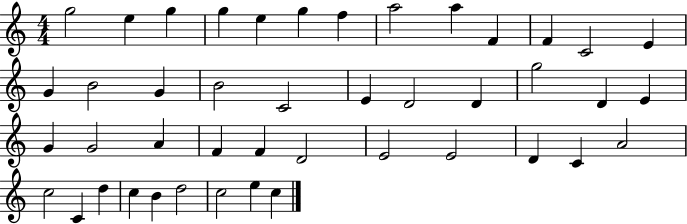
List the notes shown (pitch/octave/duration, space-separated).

G5/h E5/q G5/q G5/q E5/q G5/q F5/q A5/h A5/q F4/q F4/q C4/h E4/q G4/q B4/h G4/q B4/h C4/h E4/q D4/h D4/q G5/h D4/q E4/q G4/q G4/h A4/q F4/q F4/q D4/h E4/h E4/h D4/q C4/q A4/h C5/h C4/q D5/q C5/q B4/q D5/h C5/h E5/q C5/q